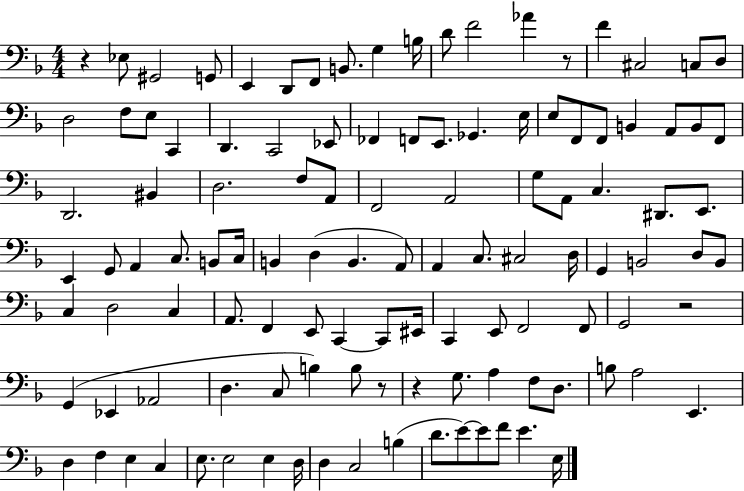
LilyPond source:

{
  \clef bass
  \numericTimeSignature
  \time 4/4
  \key f \major
  r4 ees8 gis,2 g,8 | e,4 d,8 f,8 b,8. g4 b16 | d'8 f'2 aes'4 r8 | f'4 cis2 c8 d8 | \break d2 f8 e8 c,4 | d,4. c,2 ees,8 | fes,4 f,8 e,8. ges,4. e16 | e8 f,8 f,8 b,4 a,8 b,8 f,8 | \break d,2. bis,4 | d2. f8 a,8 | f,2 a,2 | g8 a,8 c4. dis,8. e,8. | \break e,4 g,8 a,4 c8. b,8 c16 | b,4 d4( b,4. a,8) | a,4 c8. cis2 d16 | g,4 b,2 d8 b,8 | \break c4 d2 c4 | a,8. f,4 e,8 c,4~ c,8 eis,16 | c,4 e,8 f,2 f,8 | g,2 r2 | \break g,4( ees,4 aes,2 | d4. c8 b4) b8 r8 | r4 g8. a4 f8 d8. | b8 a2 e,4. | \break d4 f4 e4 c4 | e8. e2 e4 d16 | d4 c2 b4( | d'8. e'8~) e'8 f'8 e'4. e16 | \break \bar "|."
}